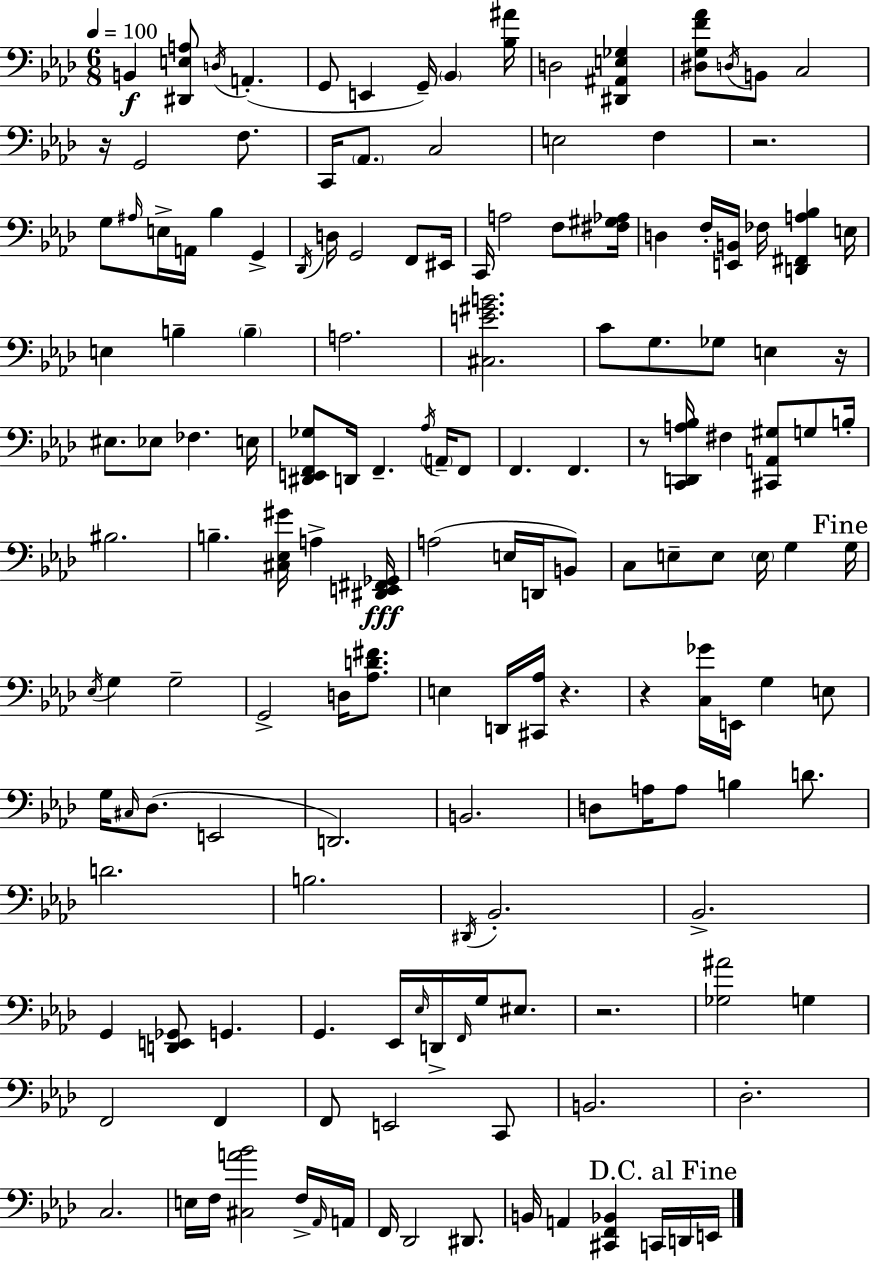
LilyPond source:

{
  \clef bass
  \numericTimeSignature
  \time 6/8
  \key aes \major
  \tempo 4 = 100
  b,4\f <dis, e a>8 \acciaccatura { d16 } a,4.-.( | g,8 e,4 g,16--) \parenthesize bes,4 <bes ais'>16 | d2 <dis, ais, e ges>4 | <dis g f' aes'>8 \acciaccatura { d16 } b,8 c2 | \break r16 g,2 f8. | c,16 \parenthesize aes,8. c2 | e2 f4 | r2. | \break g8 \grace { ais16 } e16-> a,16 bes4 g,4-> | \acciaccatura { des,16 } d16 g,2 f,8 eis,16 | c,16 a2 f8 <fis gis aes>16 | d4 f16-. <e, b,>16 fes16 <d, fis, a bes>4 e16 | \break e4 b4-- \parenthesize b4-- | a2. | <cis e' gis' b'>2. | c'8 g8. ges8 e4 r16 | \break eis8. ees8 fes4. e16 | <dis, e, f, ges>8 d,16 f,4.-- \acciaccatura { aes16 } \parenthesize a,16-- f,8 | f,4. f,4. | r8 <c, d, a bes>16 fis4 <cis, a, gis>8 g8 b16-. | \break bis2. | b4.-- <cis ees gis'>16 a4-> <dis, e, fis, ges,>16\fff | a2( e16 d,16 b,8) | c8 e8-- e8 \parenthesize e16 g4 g16 | \break \once \override Score.RehearsalMark.break-visibility = #begin-of-line-invisible \once \override Score.RehearsalMark.self-alignment-X = #RIGHT \mark "Fine" \acciaccatura { ees16 } g4 g2-- | g,2-> d16 <aes d' fis'>8. | e4 d,16 <cis, aes>16 r4. | r4 <c ges'>16 e,16 g4 e8 | \break g16 \grace { cis16 }( des8. e,2 | d,2.) | b,2. | d8 a16 a8 b4 d'8. | \break d'2. | b2. | \acciaccatura { dis,16 } bes,2.-. | bes,2.-> | \break g,4 <d, e, ges,>8 g,4. | g,4. ees,16 \grace { ees16 } d,16-> \grace { f,16 } g16 eis8. | r2. | <ges ais'>2 g4 | \break f,2 f,4 | f,8 e,2 c,8 | b,2. | des2.-. | \break c2. | e16 f16 <cis a' bes'>2 f16-> \grace { aes,16 } a,16 | f,16 des,2 dis,8. | b,16 a,4 <cis, f, bes,>4 c,16 d,16 e,16 | \break \once \override Score.RehearsalMark.break-visibility = #begin-of-line-invisible \once \override Score.RehearsalMark.self-alignment-X = #RIGHT \mark "D.C. al Fine" \bar "|."
}